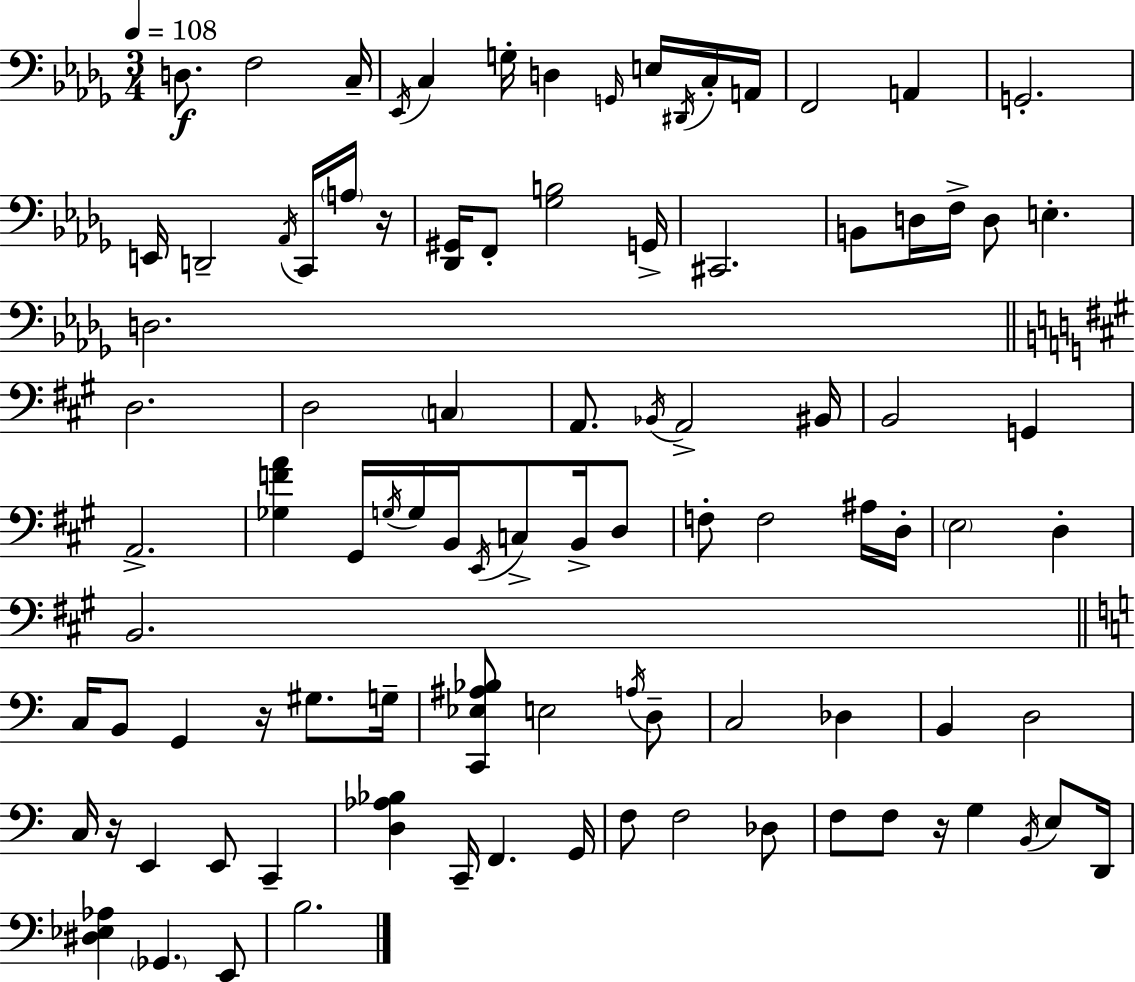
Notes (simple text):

D3/e. F3/h C3/s {Eb2/s} C3/q G3/s D3/q {G2/s} E3/s {D#2/s} C3/s A2/s F2/h A2/q G2/h. E2/s D2/h {Ab2/s} C2/s A3/s R/s [Db2,G#2]/s F2/e [Gb3,B3]/h G2/s C#2/h. B2/e D3/s F3/s D3/e E3/q. D3/h. D3/h. D3/h C3/q A2/e. {Bb2/s} A2/h B#2/s B2/h G2/q A2/h. [Gb3,F4,A4]/q G#2/s {G3/s} G3/s B2/s {E2/s} C3/e B2/s D3/e F3/e F3/h A#3/s D3/s E3/h D3/q B2/h. C3/s B2/e G2/q R/s G#3/e. G3/s [C2,Eb3,A#3,Bb3]/e E3/h {A3/s} D3/e C3/h Db3/q B2/q D3/h C3/s R/s E2/q E2/e C2/q [D3,Ab3,Bb3]/q C2/s F2/q. G2/s F3/e F3/h Db3/e F3/e F3/e R/s G3/q {B2/s} E3/e D2/s [D#3,Eb3,Ab3]/q Gb2/q. E2/e B3/h.